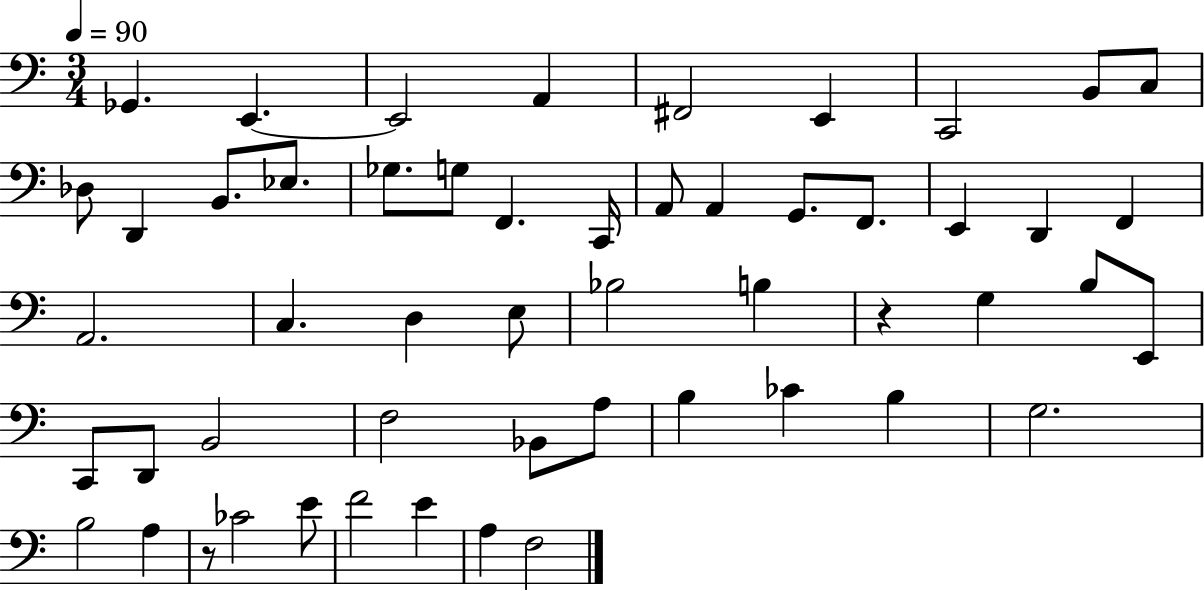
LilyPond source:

{
  \clef bass
  \numericTimeSignature
  \time 3/4
  \key c \major
  \tempo 4 = 90
  ges,4. e,4.~ | e,2 a,4 | fis,2 e,4 | c,2 b,8 c8 | \break des8 d,4 b,8. ees8. | ges8. g8 f,4. c,16 | a,8 a,4 g,8. f,8. | e,4 d,4 f,4 | \break a,2. | c4. d4 e8 | bes2 b4 | r4 g4 b8 e,8 | \break c,8 d,8 b,2 | f2 bes,8 a8 | b4 ces'4 b4 | g2. | \break b2 a4 | r8 ces'2 e'8 | f'2 e'4 | a4 f2 | \break \bar "|."
}